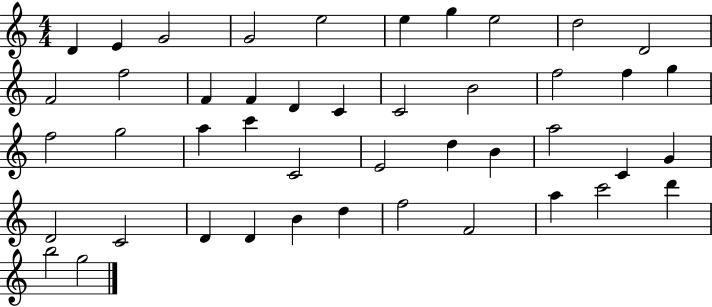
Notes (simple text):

D4/q E4/q G4/h G4/h E5/h E5/q G5/q E5/h D5/h D4/h F4/h F5/h F4/q F4/q D4/q C4/q C4/h B4/h F5/h F5/q G5/q F5/h G5/h A5/q C6/q C4/h E4/h D5/q B4/q A5/h C4/q G4/q D4/h C4/h D4/q D4/q B4/q D5/q F5/h F4/h A5/q C6/h D6/q B5/h G5/h